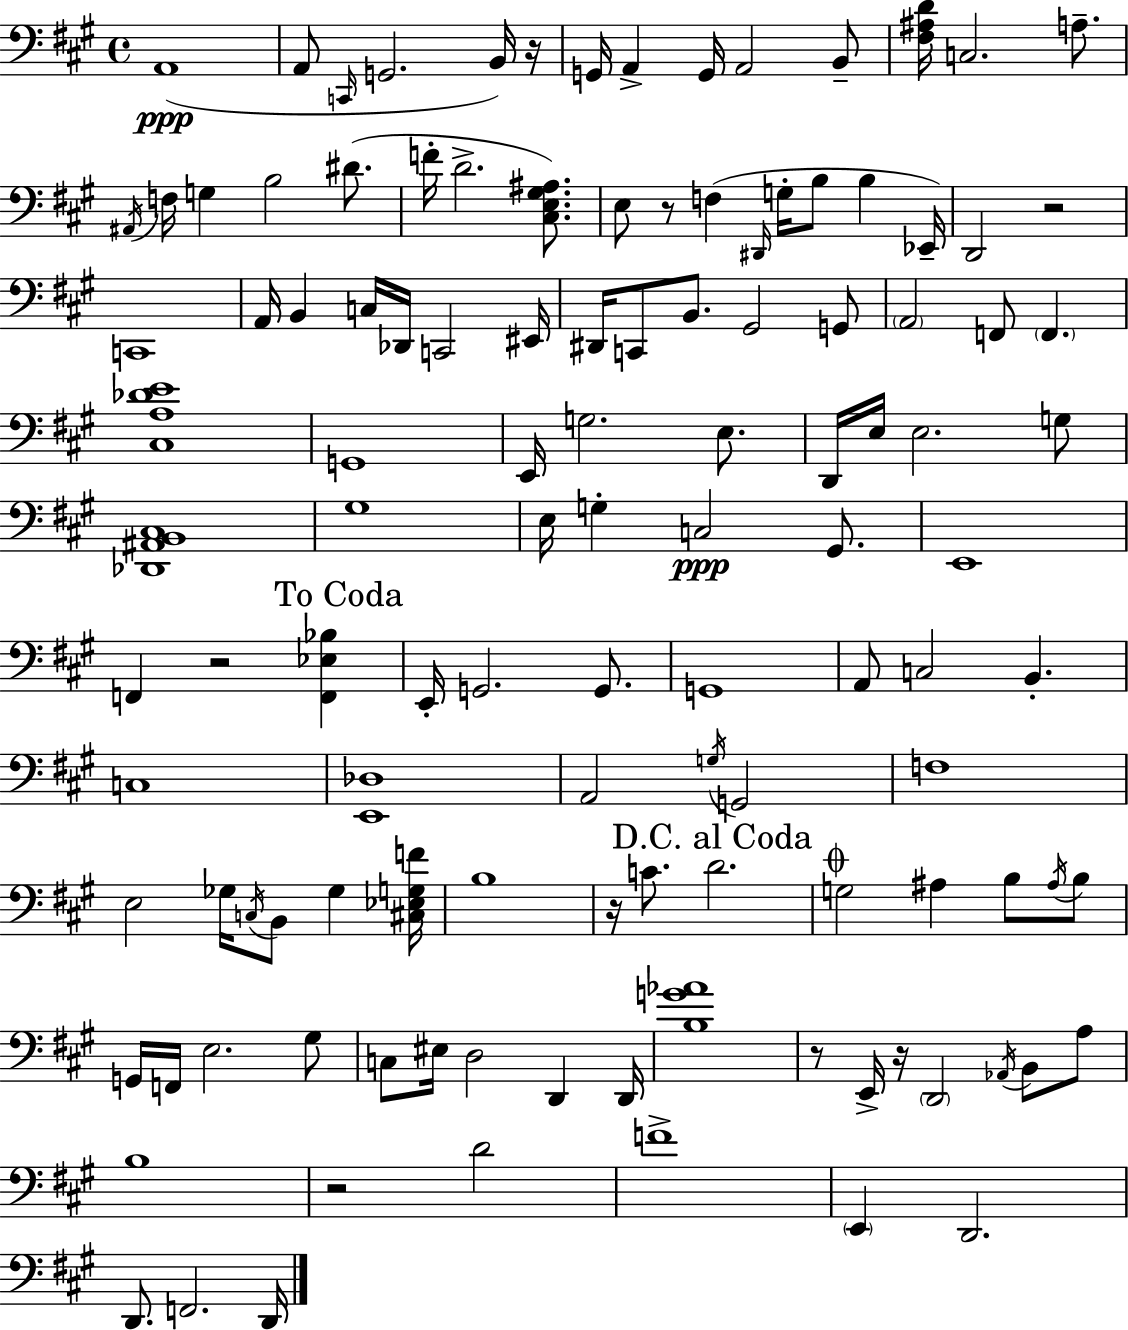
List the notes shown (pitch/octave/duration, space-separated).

A2/w A2/e {C2/s} G2/h. B2/s R/s G2/s A2/q G2/s A2/h B2/e [F#3,A#3,D4]/s C3/h. A3/e. {A#2/s} F3/s G3/q B3/h D#4/e. F4/s D4/h. [C#3,E3,G#3,A#3]/e. E3/e R/e F3/q {D#2/s} G3/s B3/e B3/q Eb2/s D2/h R/h C2/w A2/s B2/q C3/s Db2/s C2/h E#2/s D#2/s C2/e B2/e. G#2/h G2/e A2/h F2/e F2/q. [C#3,A3,Db4,E4]/w G2/w E2/s G3/h. E3/e. D2/s E3/s E3/h. G3/e [Db2,A#2,B2,C#3]/w G#3/w E3/s G3/q C3/h G#2/e. E2/w F2/q R/h [F2,Eb3,Bb3]/q E2/s G2/h. G2/e. G2/w A2/e C3/h B2/q. C3/w [E2,Db3]/w A2/h {G3/s} G2/h F3/w E3/h Gb3/s {C3/s} B2/e Gb3/q [C#3,Eb3,G3,F4]/s B3/w R/s C4/e. D4/h. G3/h A#3/q B3/e {A#3/s} B3/e G2/s F2/s E3/h. G#3/e C3/e E#3/s D3/h D2/q D2/s [B3,G4,Ab4]/w R/e E2/s R/s D2/h {Ab2/s} B2/e A3/e B3/w R/h D4/h F4/w E2/q D2/h. D2/e. F2/h. D2/s